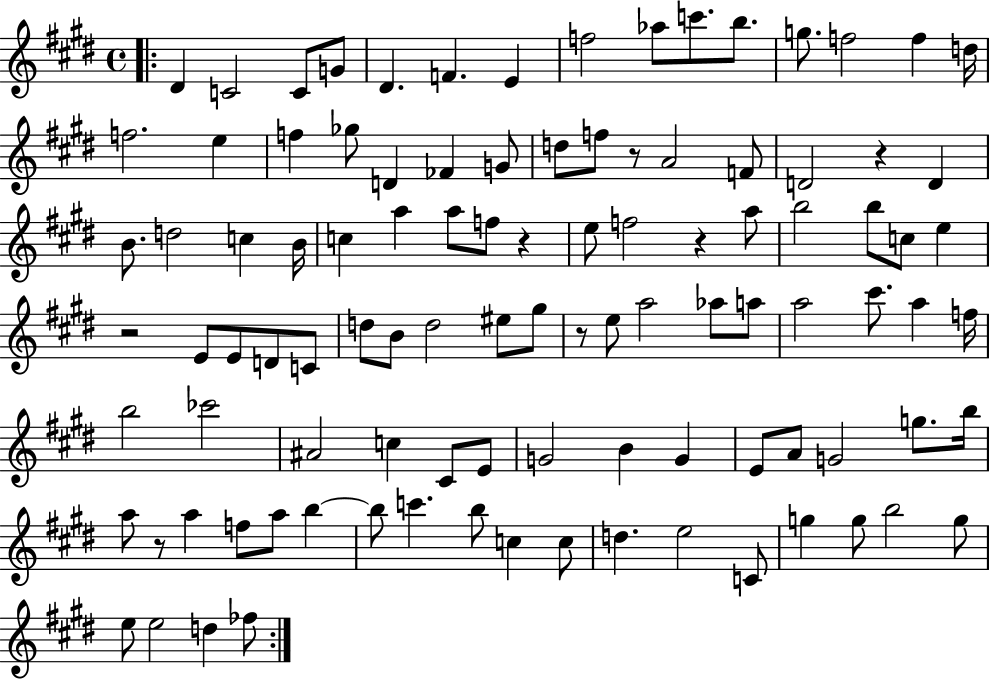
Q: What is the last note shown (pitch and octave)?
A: Fb5